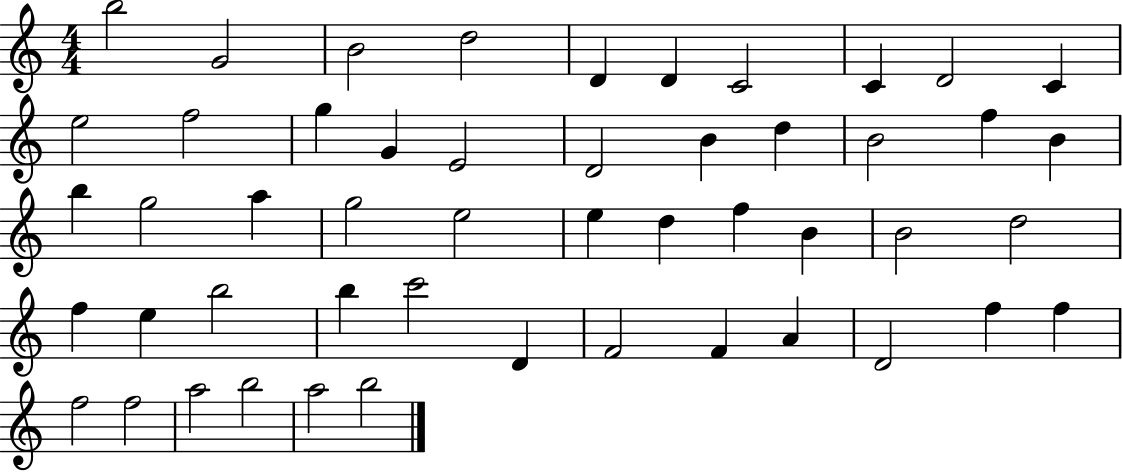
B5/h G4/h B4/h D5/h D4/q D4/q C4/h C4/q D4/h C4/q E5/h F5/h G5/q G4/q E4/h D4/h B4/q D5/q B4/h F5/q B4/q B5/q G5/h A5/q G5/h E5/h E5/q D5/q F5/q B4/q B4/h D5/h F5/q E5/q B5/h B5/q C6/h D4/q F4/h F4/q A4/q D4/h F5/q F5/q F5/h F5/h A5/h B5/h A5/h B5/h